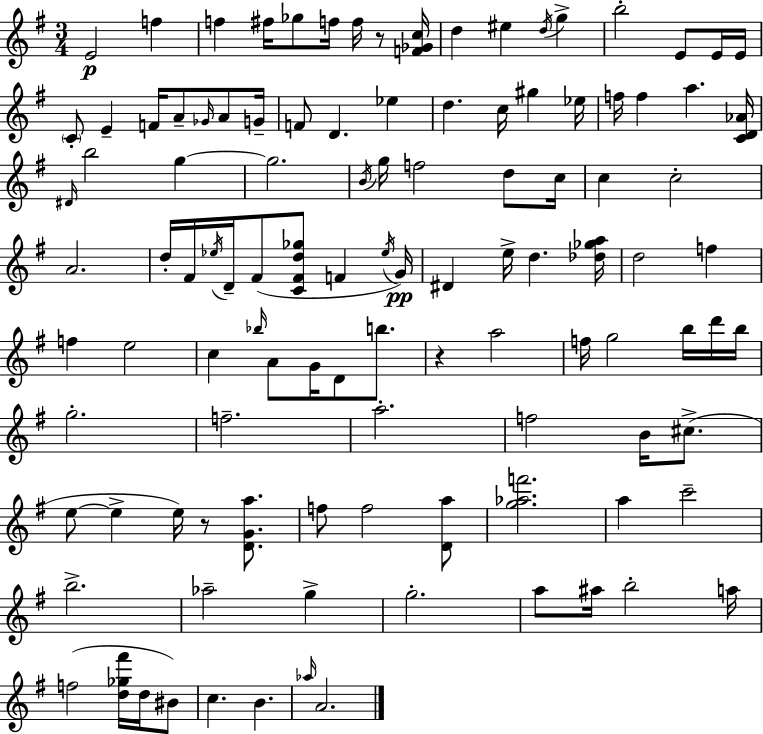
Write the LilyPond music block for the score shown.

{
  \clef treble
  \numericTimeSignature
  \time 3/4
  \key e \minor
  e'2\p f''4 | f''4 fis''16 ges''8 f''16 f''16 r8 <f' ges' c''>16 | d''4 eis''4 \acciaccatura { d''16 } g''4-> | b''2-. e'8 e'16 e'16 | \break \parenthesize c'8-. e'4-- f'16 a'8-- \grace { ges'16 } a'8 g'16-- | f'8 d'4. ees''4 | d''4. c''16 gis''4 ees''16 | f''16 f''4 a''4. <c' d' aes'>16 | \break \grace { dis'16 } b''2 g''4~ | g''2. | \acciaccatura { b'16 } g''16 f''2 d''8 c''16 | c''4 c''2-. | \break a'2. | d''16-. fis'16 \acciaccatura { ees''16 } d'16-- fis'8( <c' fis' d'' ges''>8 f'4 \acciaccatura { ees''16 } g'16\pp) | dis'4 e''16-> d''4. <des'' ges'' a''>16 | d''2 f''4 | \break f''4 e''2 | c''4 \grace { bes''16 } a'8 g'16 d'8 b''8. | r4 a''2 | f''16 g''2 b''16 d'''16 b''16 | \break g''2.-. | f''2.-- | a''2.-. | f''2 b'16 cis''8.->( | \break e''8~ e''4-> e''16) r8 <d' g' a''>8. | f''8 f''2 <d' a''>8 | <g'' aes'' f'''>2. | a''4 c'''2-- | \break b''2.-> | aes''2-- g''4-> | g''2.-. | a''8 ais''16 b''2-. a''16 | \break f''2( <d'' ges'' fis'''>16 d''16 bis'8) | c''4. b'4. | \grace { aes''16 } a'2. | \bar "|."
}